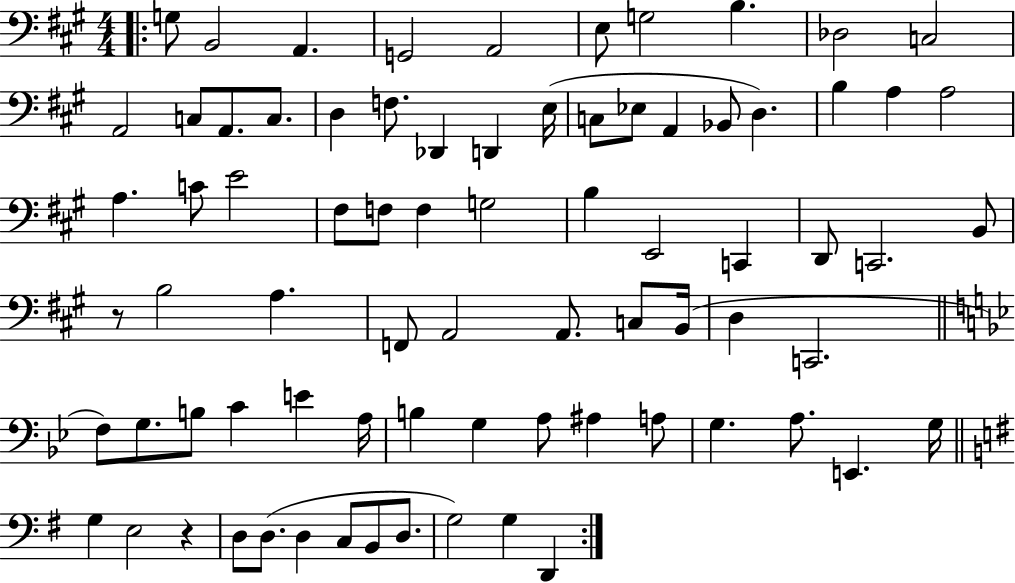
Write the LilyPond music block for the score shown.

{
  \clef bass
  \numericTimeSignature
  \time 4/4
  \key a \major
  \repeat volta 2 { \bar ".|:" g8 b,2 a,4. | g,2 a,2 | e8 g2 b4. | des2 c2 | \break a,2 c8 a,8. c8. | d4 f8. des,4 d,4 e16( | c8 ees8 a,4 bes,8 d4.) | b4 a4 a2 | \break a4. c'8 e'2 | fis8 f8 f4 g2 | b4 e,2 c,4 | d,8 c,2. b,8 | \break r8 b2 a4. | f,8 a,2 a,8. c8 b,16( | d4 c,2. | \bar "||" \break \key bes \major f8) g8. b8 c'4 e'4 a16 | b4 g4 a8 ais4 a8 | g4. a8. e,4. g16 | \bar "||" \break \key g \major g4 e2 r4 | d8 d8.( d4 c8 b,8 d8. | g2) g4 d,4 | }
}